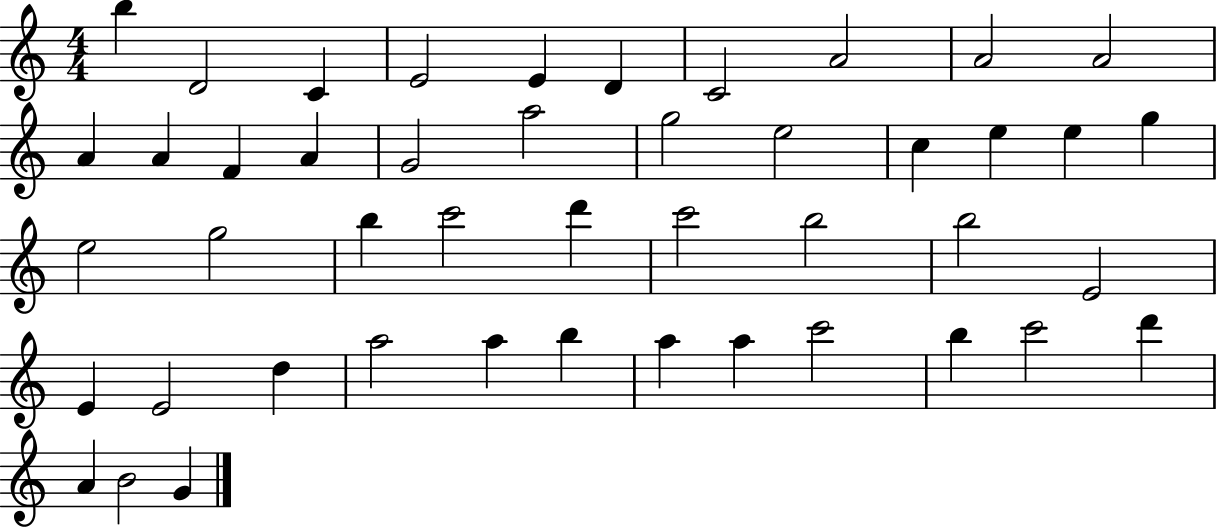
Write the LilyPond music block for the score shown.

{
  \clef treble
  \numericTimeSignature
  \time 4/4
  \key c \major
  b''4 d'2 c'4 | e'2 e'4 d'4 | c'2 a'2 | a'2 a'2 | \break a'4 a'4 f'4 a'4 | g'2 a''2 | g''2 e''2 | c''4 e''4 e''4 g''4 | \break e''2 g''2 | b''4 c'''2 d'''4 | c'''2 b''2 | b''2 e'2 | \break e'4 e'2 d''4 | a''2 a''4 b''4 | a''4 a''4 c'''2 | b''4 c'''2 d'''4 | \break a'4 b'2 g'4 | \bar "|."
}